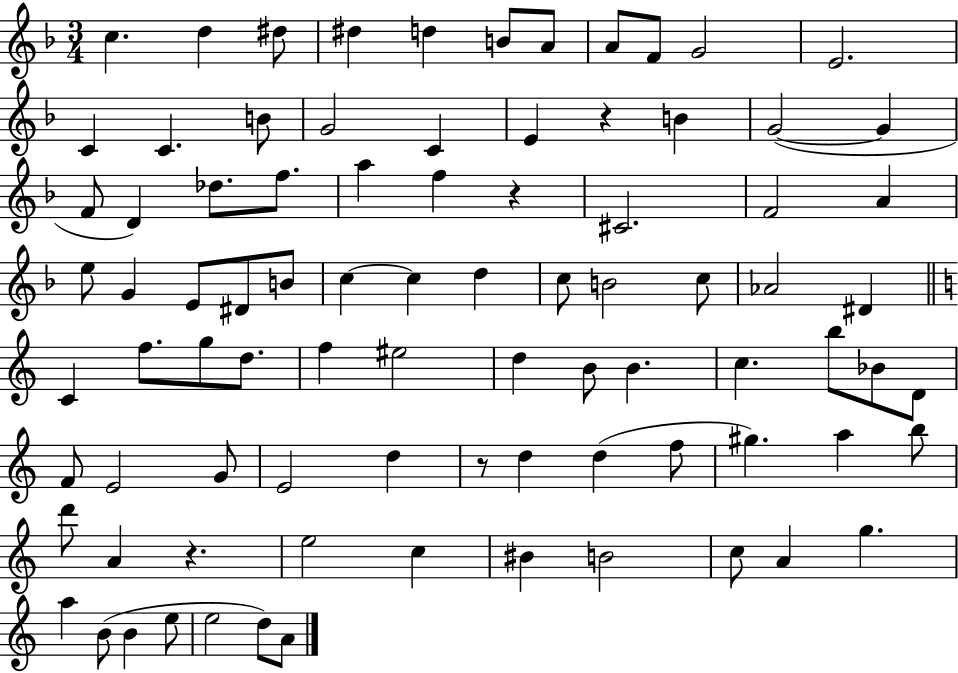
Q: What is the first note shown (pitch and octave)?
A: C5